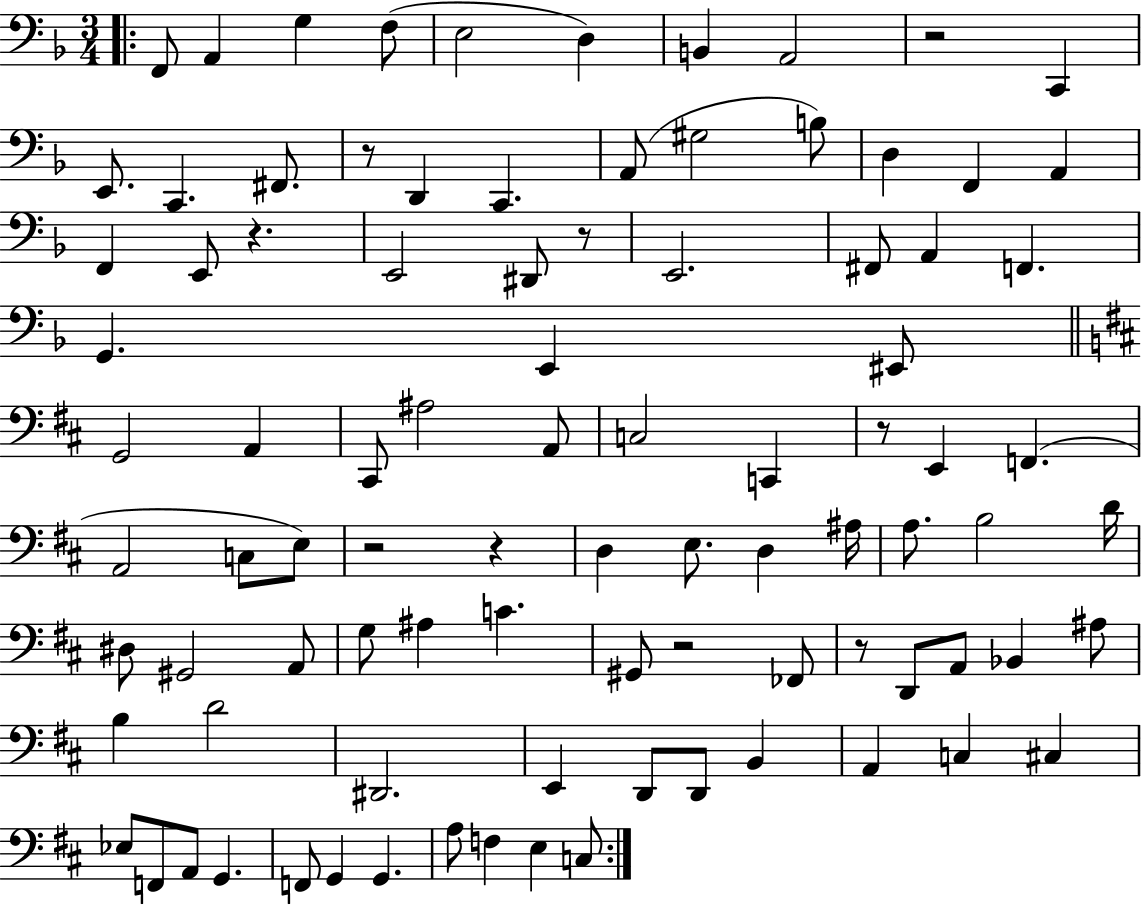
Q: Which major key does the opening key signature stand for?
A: F major